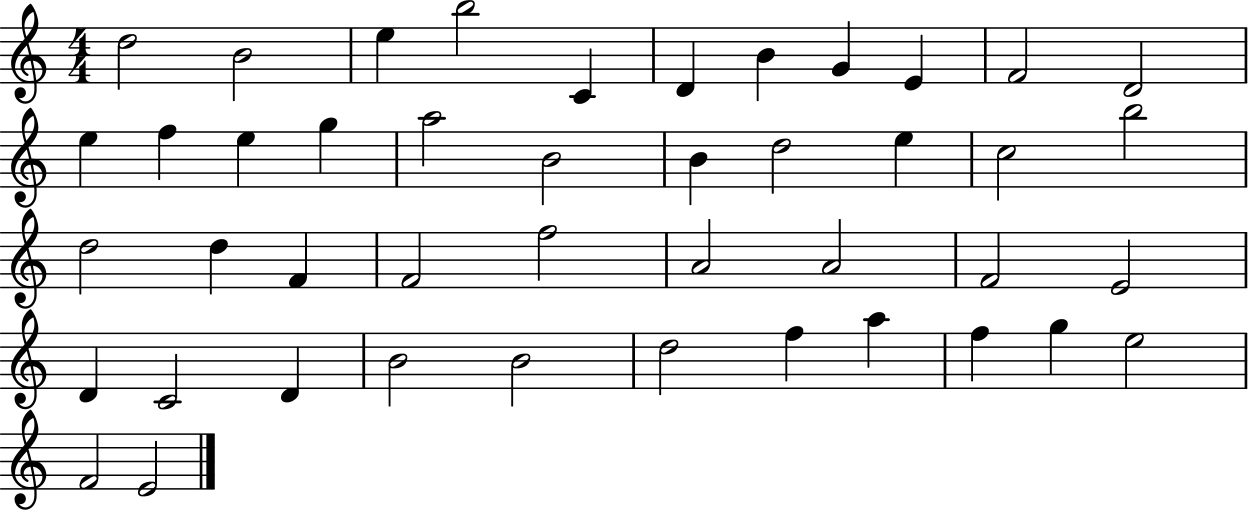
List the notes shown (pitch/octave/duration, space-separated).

D5/h B4/h E5/q B5/h C4/q D4/q B4/q G4/q E4/q F4/h D4/h E5/q F5/q E5/q G5/q A5/h B4/h B4/q D5/h E5/q C5/h B5/h D5/h D5/q F4/q F4/h F5/h A4/h A4/h F4/h E4/h D4/q C4/h D4/q B4/h B4/h D5/h F5/q A5/q F5/q G5/q E5/h F4/h E4/h